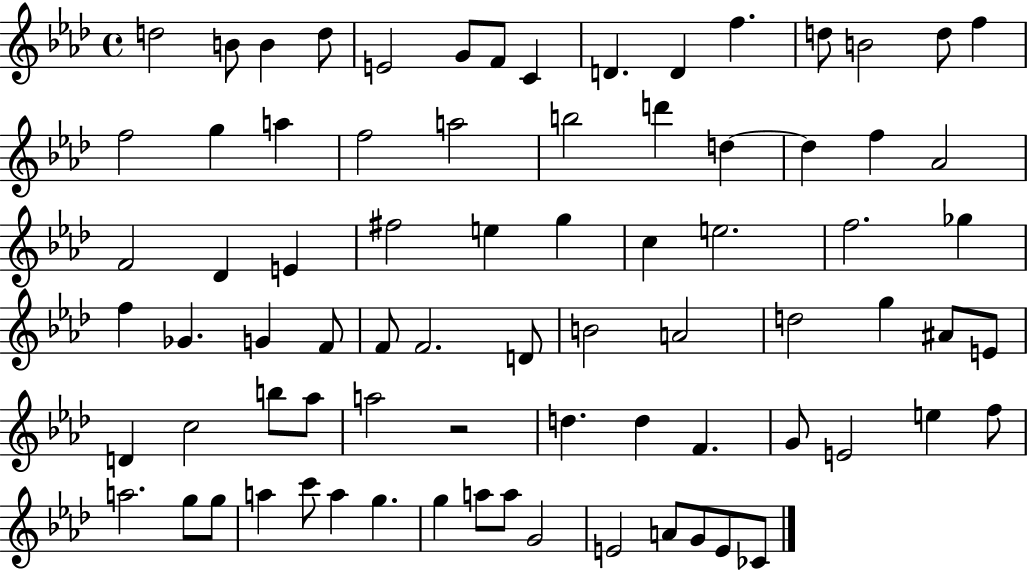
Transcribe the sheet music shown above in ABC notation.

X:1
T:
M:C
L:1/8
K:Ab
=d4 =B =B2 =d | =E4 G F C2 | =D3 =D2 f3 | =d =B4 =d f2 |
f4 g2 =a2 | f4 =a4 | =b4 =d'2 =d2- | =d2 f2 A4 |
F4 D2 =E2 | ^f4 =e2 g2 | c2 =e6 | f6 _g2 |
f2 _G3 =G2 F | F F6 =D | =B4 =A4 | =d4 g2 ^A =E |
=D2 c4 =b a | =a4 z4 | =d3 =d2 F3 | G =E4 =e2 f |
=a6 g g | =a2 c' =a2 g3 | g2 =a =a G4 | =E4 =A G =E _C |]